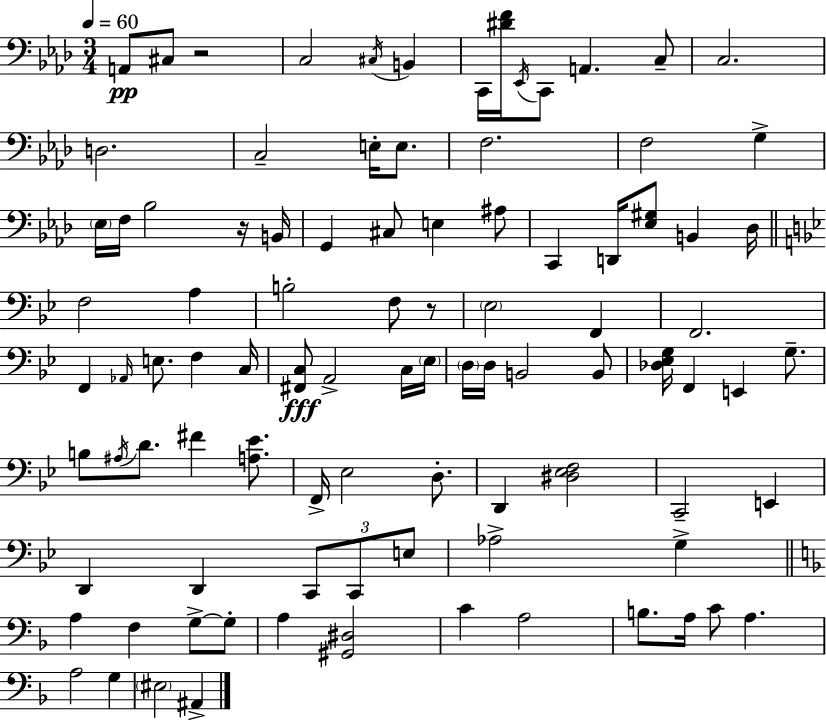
{
  \clef bass
  \numericTimeSignature
  \time 3/4
  \key f \minor
  \tempo 4 = 60
  a,8\pp cis8 r2 | c2 \acciaccatura { cis16 } b,4 | c,16 <dis' f'>16 \acciaccatura { ees,16 } c,8 a,4. c8-- | c2. | \break d2. | c2-- e16-. e8. | f2. | f2 g4-> | \break \parenthesize ees16 f16 bes2 r16 b,16 | g,4 cis8 e4 ais8 | c,4 d,16 <ees gis>8 b,4 des16 | \bar "||" \break \key g \minor f2 a4 | b2-. f8 r8 | \parenthesize ees2 f,4 | f,2. | \break f,4 \grace { aes,16 } e8. f4 c16 | <fis, c>8\fff a,2-> c16 \parenthesize ees16 | \parenthesize d16 d16 b,2 b,8 | <des ees g>16 f,4 e,4 g8.-- | \break b8 \acciaccatura { ais16 } d'8. fis'4 <a ees'>8. | f,16-> ees2 d8.-. | d,4 <dis ees f>2 | c,2-- e,4 | \break d,4 d,4 \tuplet 3/2 { c,8 c,8 e8 } | aes2-> g4-> | \bar "||" \break \key f \major a4 f4 g8->~ g8-. | a4 <gis, dis>2 | c'4 a2 | b8. a16 c'8 a4. | \break a2 g4 | \parenthesize eis2 ais,4-> | \bar "|."
}